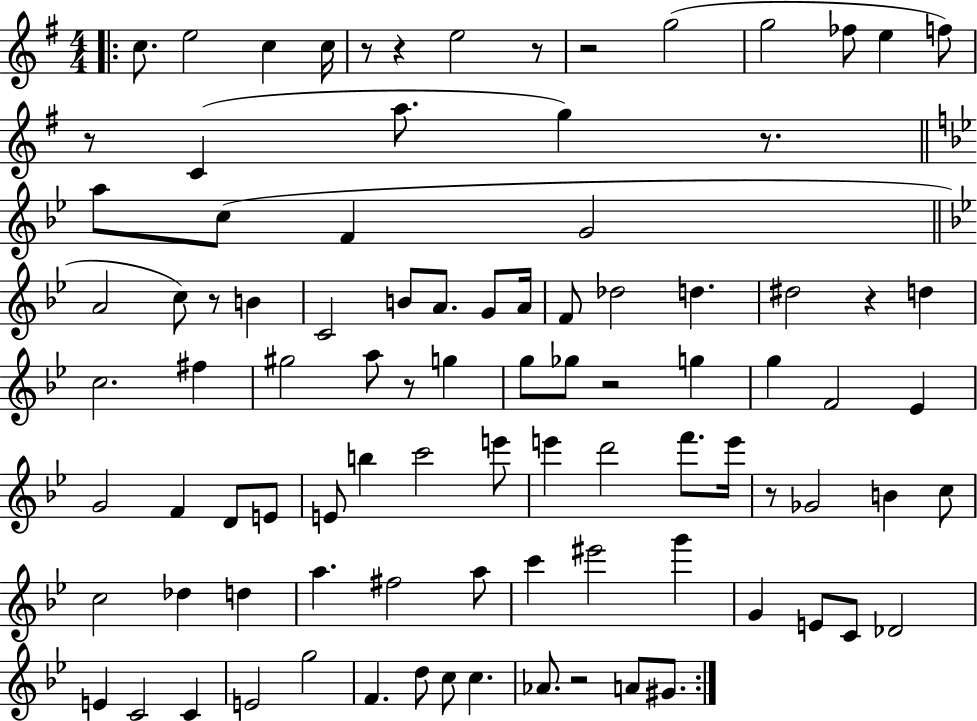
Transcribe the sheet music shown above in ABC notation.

X:1
T:
M:4/4
L:1/8
K:G
|: c3/2 e4 c2 c/2 | z z2 e4 z | z4 (g4 | g4 _f e2 =f) |
z (C2 a3/2 g2) z3/2 ||
K:Bb
a (c F2 G4 ||
K:Bb
A4 c) z =B2 | C4 =B A3/2 G A/2 | F _d4 =d3 | ^d4 z2 =d2 |
c6 ^f2 | ^g4 a z =g2 | g _g z4 =g2 | g2 F4 E2 |
G4 F2 D =E | =E =b2 c'4 =e' | =e'2 d'4 f'3/2 =e'/2 | z _G4 =B2 c |
c4 _d2 =d2 | a3 ^f4 a | c'2 ^e'4 g'2 | G2 =E C _D4 |
=E2 C4 C2 | =E4 g4 | F3 d c c3 | _A3/2 z4 =A ^G3/2 :|